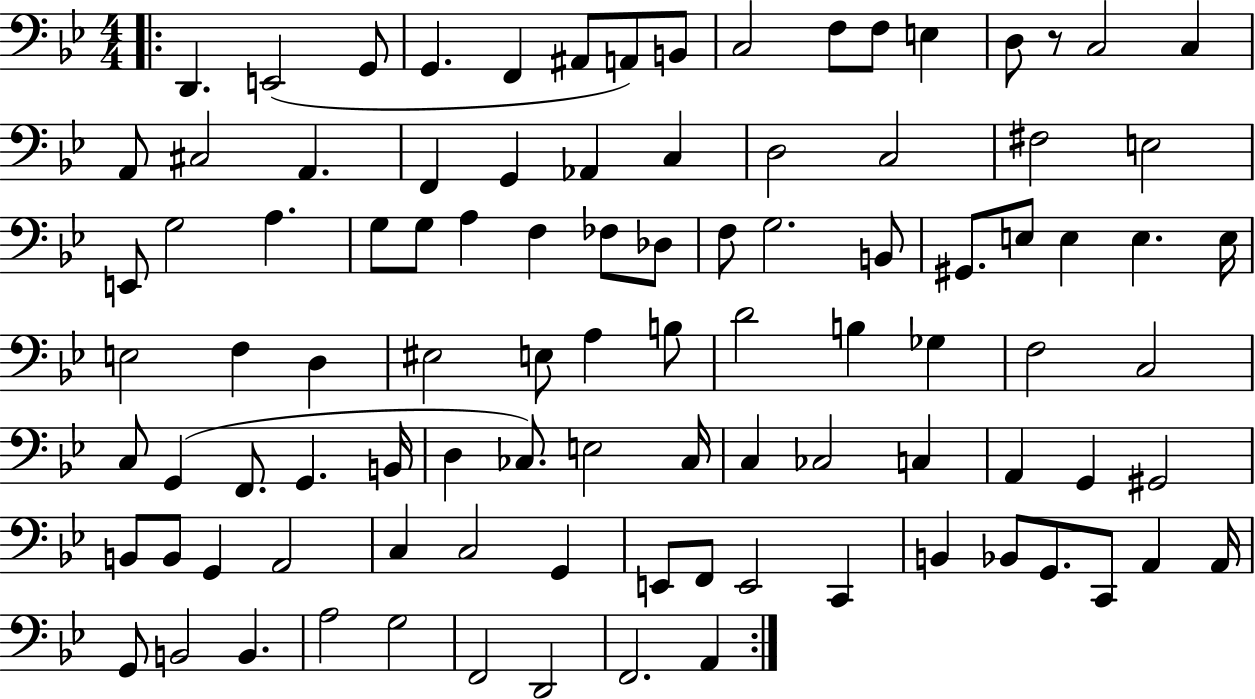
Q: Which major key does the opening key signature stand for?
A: Bb major